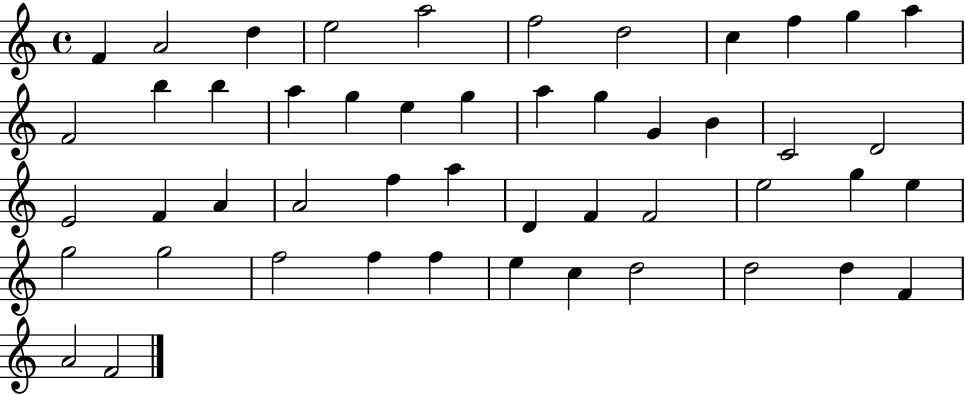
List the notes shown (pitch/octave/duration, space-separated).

F4/q A4/h D5/q E5/h A5/h F5/h D5/h C5/q F5/q G5/q A5/q F4/h B5/q B5/q A5/q G5/q E5/q G5/q A5/q G5/q G4/q B4/q C4/h D4/h E4/h F4/q A4/q A4/h F5/q A5/q D4/q F4/q F4/h E5/h G5/q E5/q G5/h G5/h F5/h F5/q F5/q E5/q C5/q D5/h D5/h D5/q F4/q A4/h F4/h